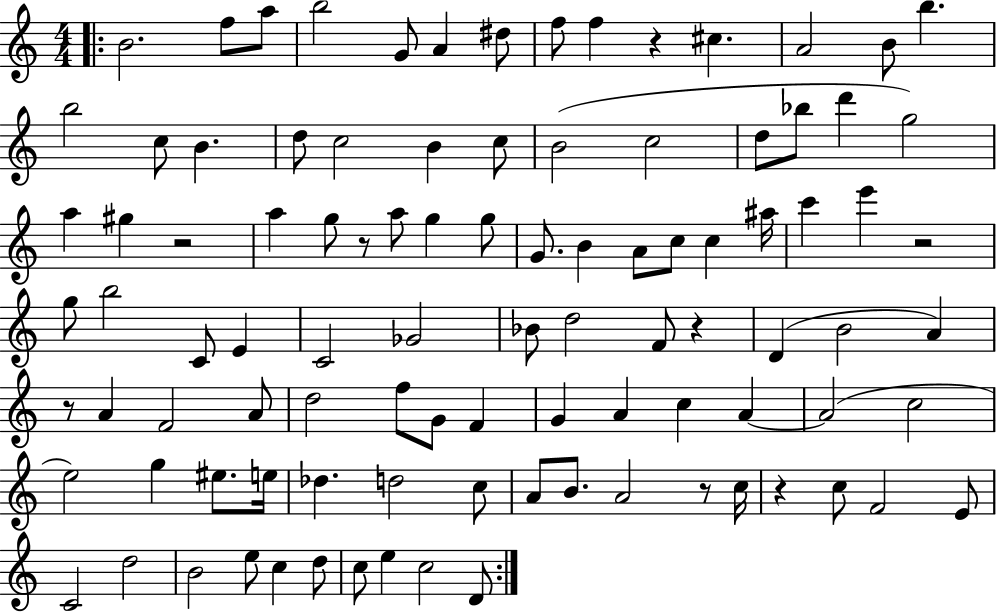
{
  \clef treble
  \numericTimeSignature
  \time 4/4
  \key c \major
  \repeat volta 2 { \bar ".|:" b'2. f''8 a''8 | b''2 g'8 a'4 dis''8 | f''8 f''4 r4 cis''4. | a'2 b'8 b''4. | \break b''2 c''8 b'4. | d''8 c''2 b'4 c''8 | b'2( c''2 | d''8 bes''8 d'''4 g''2) | \break a''4 gis''4 r2 | a''4 g''8 r8 a''8 g''4 g''8 | g'8. b'4 a'8 c''8 c''4 ais''16 | c'''4 e'''4 r2 | \break g''8 b''2 c'8 e'4 | c'2 ges'2 | bes'8 d''2 f'8 r4 | d'4( b'2 a'4) | \break r8 a'4 f'2 a'8 | d''2 f''8 g'8 f'4 | g'4 a'4 c''4 a'4~ | a'2( c''2 | \break e''2) g''4 eis''8. e''16 | des''4. d''2 c''8 | a'8 b'8. a'2 r8 c''16 | r4 c''8 f'2 e'8 | \break c'2 d''2 | b'2 e''8 c''4 d''8 | c''8 e''4 c''2 d'8 | }
}